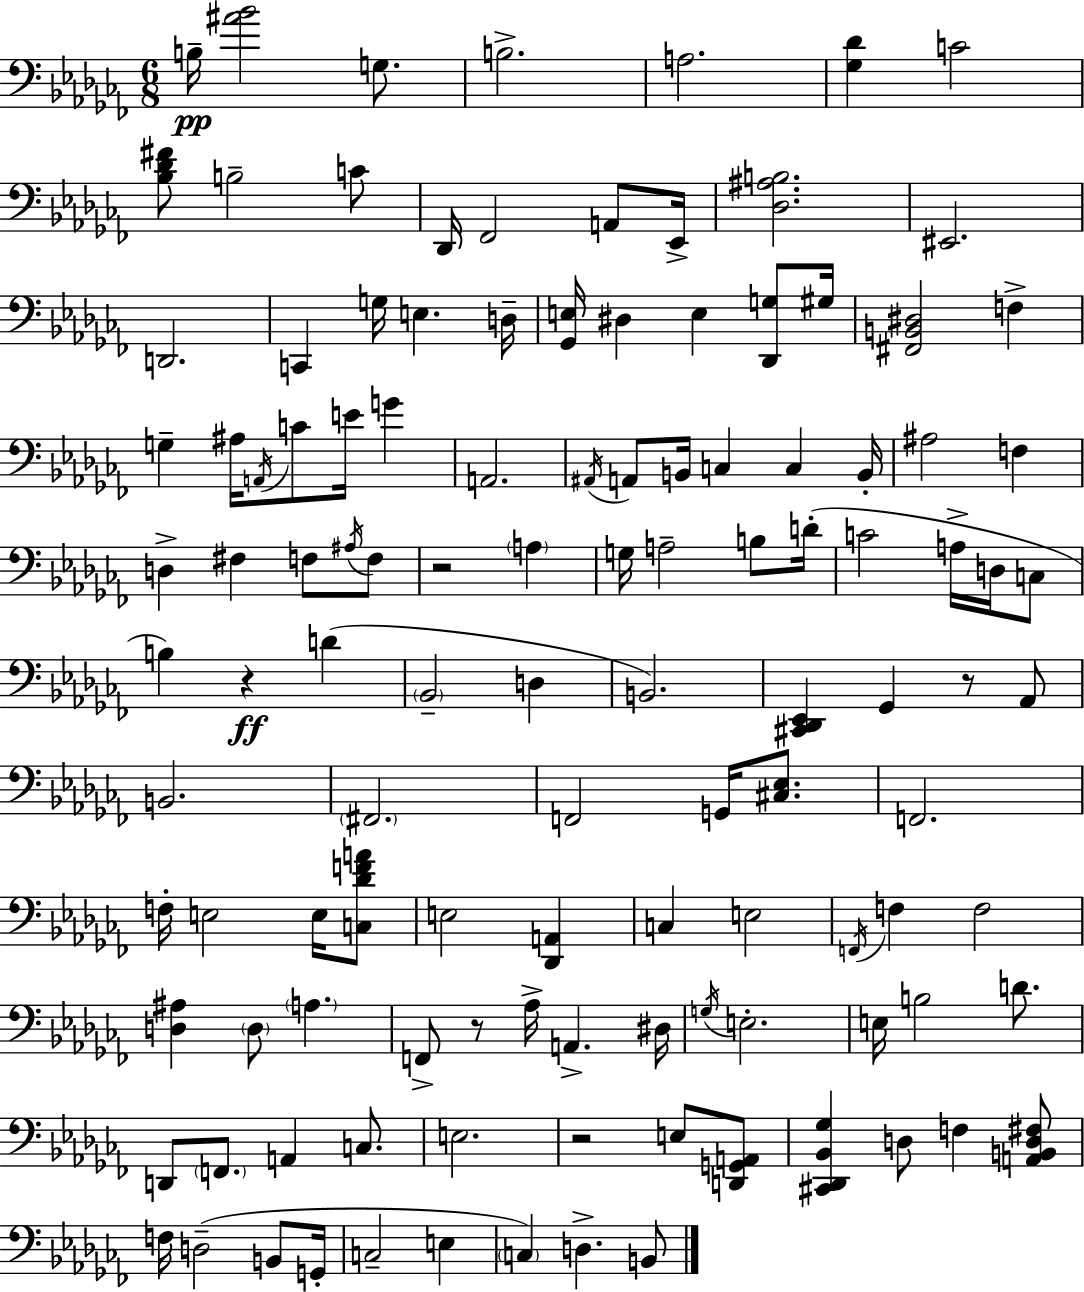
{
  \clef bass
  \numericTimeSignature
  \time 6/8
  \key aes \minor
  b16--\pp <ais' bes'>2 g8. | b2.-> | a2. | <ges des'>4 c'2 | \break <bes des' fis'>8 b2-- c'8 | des,16 fes,2 a,8 ees,16-> | <des ais b>2. | eis,2. | \break d,2. | c,4 g16 e4. d16-- | <ges, e>16 dis4 e4 <des, g>8 gis16 | <fis, b, dis>2 f4-> | \break g4-- ais16 \acciaccatura { a,16 } c'8 e'16 g'4 | a,2. | \acciaccatura { ais,16 } a,8 b,16 c4 c4 b,16-. | ais2 f4 | \break d4-> fis4 f8 \acciaccatura { ais16 } f8 | r2 \parenthesize a4 | g16 a2-- b8 d'16-.( | c'2 a16-> d16 c8 | \break b4) r4\ff d'4( | \parenthesize bes,2-- d4 | b,2.) | <cis, des, ees,>4 ges,4 r8 aes,8 | \break b,2. | \parenthesize fis,2. | f,2 g,16 <cis ees>8. | f,2. | \break f16-. e2 e16 <c des' f' a'>8 | e2 <des, a,>4 | c4 e2 | \acciaccatura { f,16 } f4 f2 | \break <d ais>4 \parenthesize d8 \parenthesize a4. | f,8-> r8 aes16-> a,4.-> dis16 | \acciaccatura { g16 } e2.-. | e16 b2 d'8. | \break d,8 \parenthesize f,8. a,4 c8. | e2. | r2 e8 <d, g, a,>8 | <cis, des, bes, ges>4 d8 f4 <a, b, d fis>8 | \break f16 d2--( b,8 g,16-. | c2-- e4 | \parenthesize c4) d4.-> b,8 | \bar "|."
}